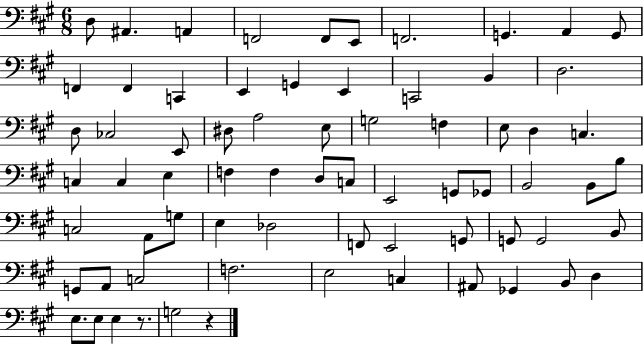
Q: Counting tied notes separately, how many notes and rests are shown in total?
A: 70